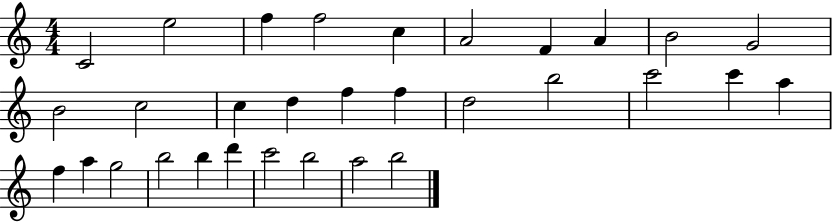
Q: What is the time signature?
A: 4/4